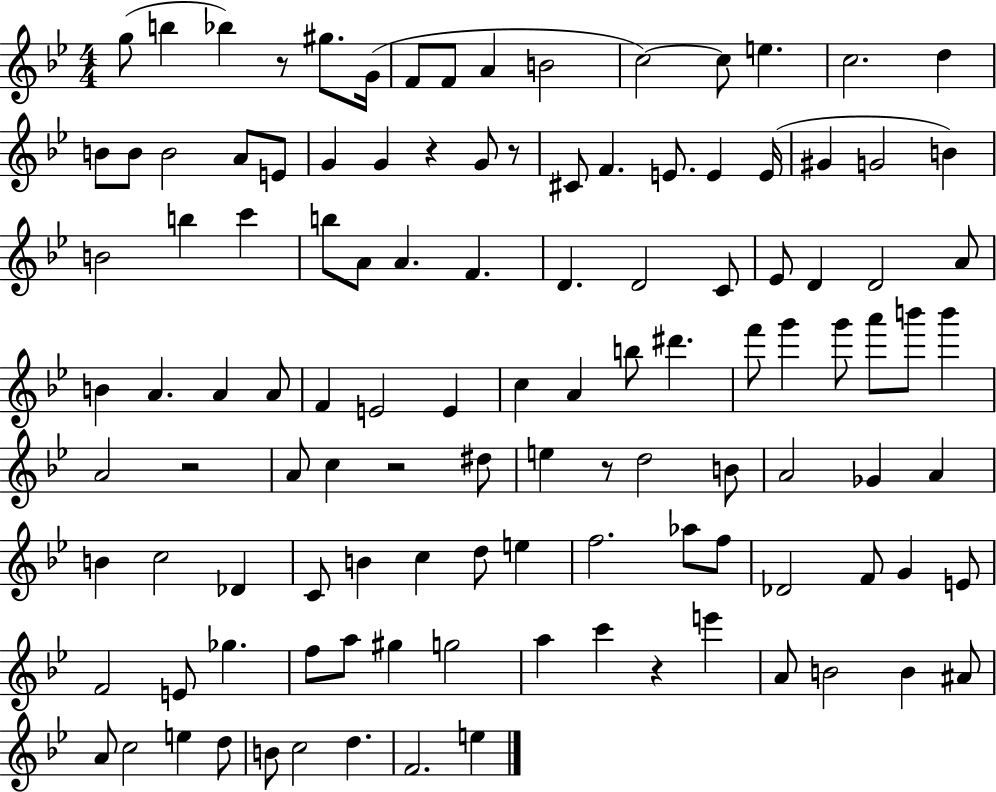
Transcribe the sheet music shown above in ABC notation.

X:1
T:
M:4/4
L:1/8
K:Bb
(g =b2 _b2) z ^g3/2 (=G/2 | F F A2 =B4 | c4-) c =e3 | c6 d2 |
=B =B =B4 A =E | G2 G2 z2 G z | ^C F3 =E3/2 =E2 (=E/2 | ^G2 =G4 =B2) |
=B4 =b2 c'2 | =b A A3 F3 | D3 D4 C | E D2 D4 A |
=B2 A3 A2 A | F2 =E4 =E2 | c2 A2 =b ^d'3 | f' g'2 g' a' =b' =b'2 |
A4 z4 | A c2 z4 ^d | =e2 z d4 =B | A4 _G2 A2 |
=B2 c4 _D2 | C =B2 c2 d =e2 | f6 _a f | _D4 F G2 =E |
F4 =E _g3 | f a ^g2 =g4 | a2 c'2 z2 =e'2 | A =B4 =B2 ^A |
A c4 =e2 d | =B c4 d3 | F6 =e2 |]